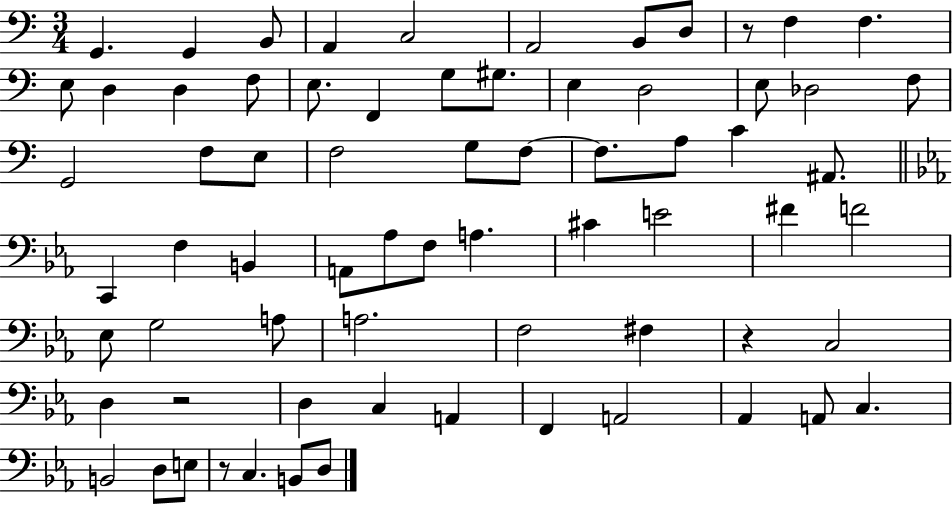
X:1
T:
M:3/4
L:1/8
K:C clef=bass
G,,3 G,,2 B,, | A,,2 C,4 | A,,4 B,, D, | z F,2 F,3 |
E, D,2 D,2 F, | E,3/2 F,,2 G, ^G,3/2 | E,2 D,4 | E, _D,4 F, |
G,,4 F, E, | F,4 G, F,- | F,3/2 A, C2 ^A,,3/2 ||
K:Cm clef=bass
C,,2 F,2 =B,,2 | =A,, _A, F, =A,3 | ^C2 =E4 | ^F2 =F4 |
E, G,4 =A, | =A,6 | F,4 ^F,2 | z2 C,4 |
D,2 z4 | D,2 C,2 =A,,2 | F,,2 =A,,4 | A,,2 =A,, C,3 |
=B,,4 D, =E, | z C,3 =B,, D, |]